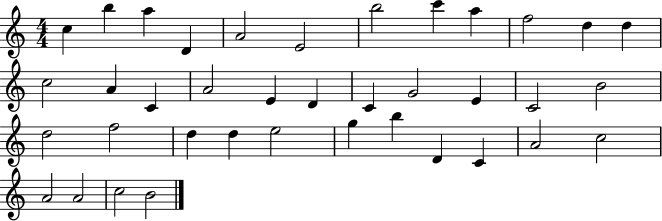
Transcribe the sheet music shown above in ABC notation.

X:1
T:
M:4/4
L:1/8
K:C
c2 b2 a2 D2 | A4 E4 | b4 c'2 a2 | f4 d2 d2 |
c4 A2 C2 | A4 E2 D2 | C2 G4 E2 | C4 B4 |
d4 f4 | d2 d2 e4 | g2 b2 D2 C2 | A4 c4 |
A4 A4 | c4 B4 |]